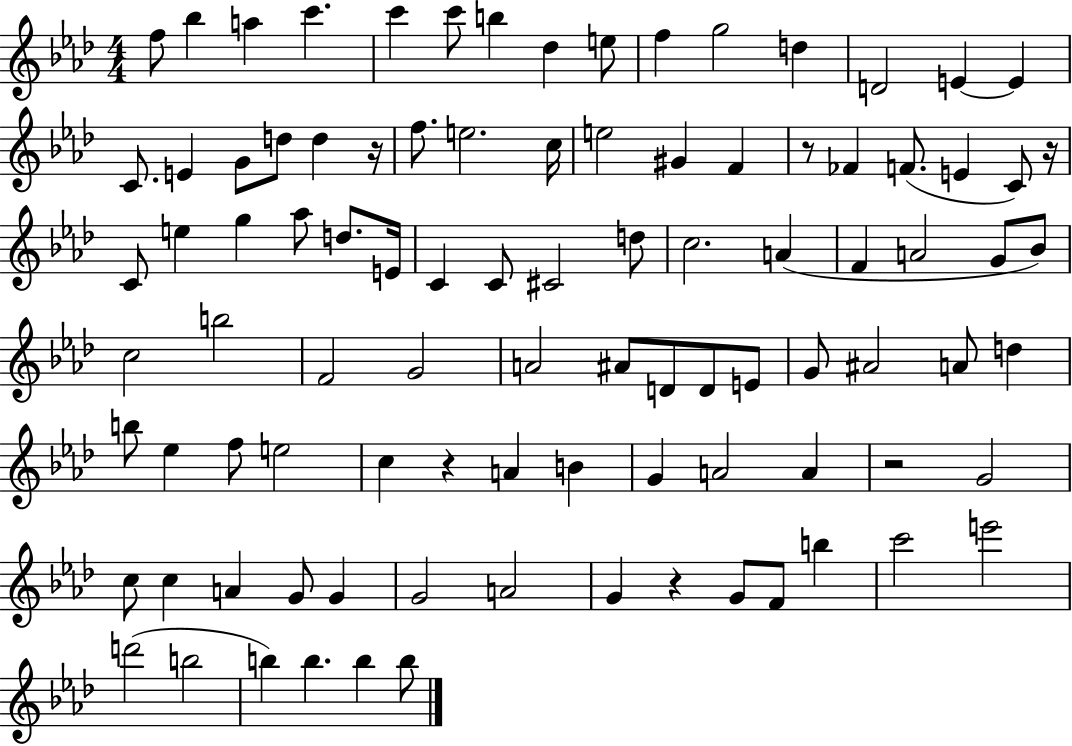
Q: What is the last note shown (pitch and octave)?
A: B5